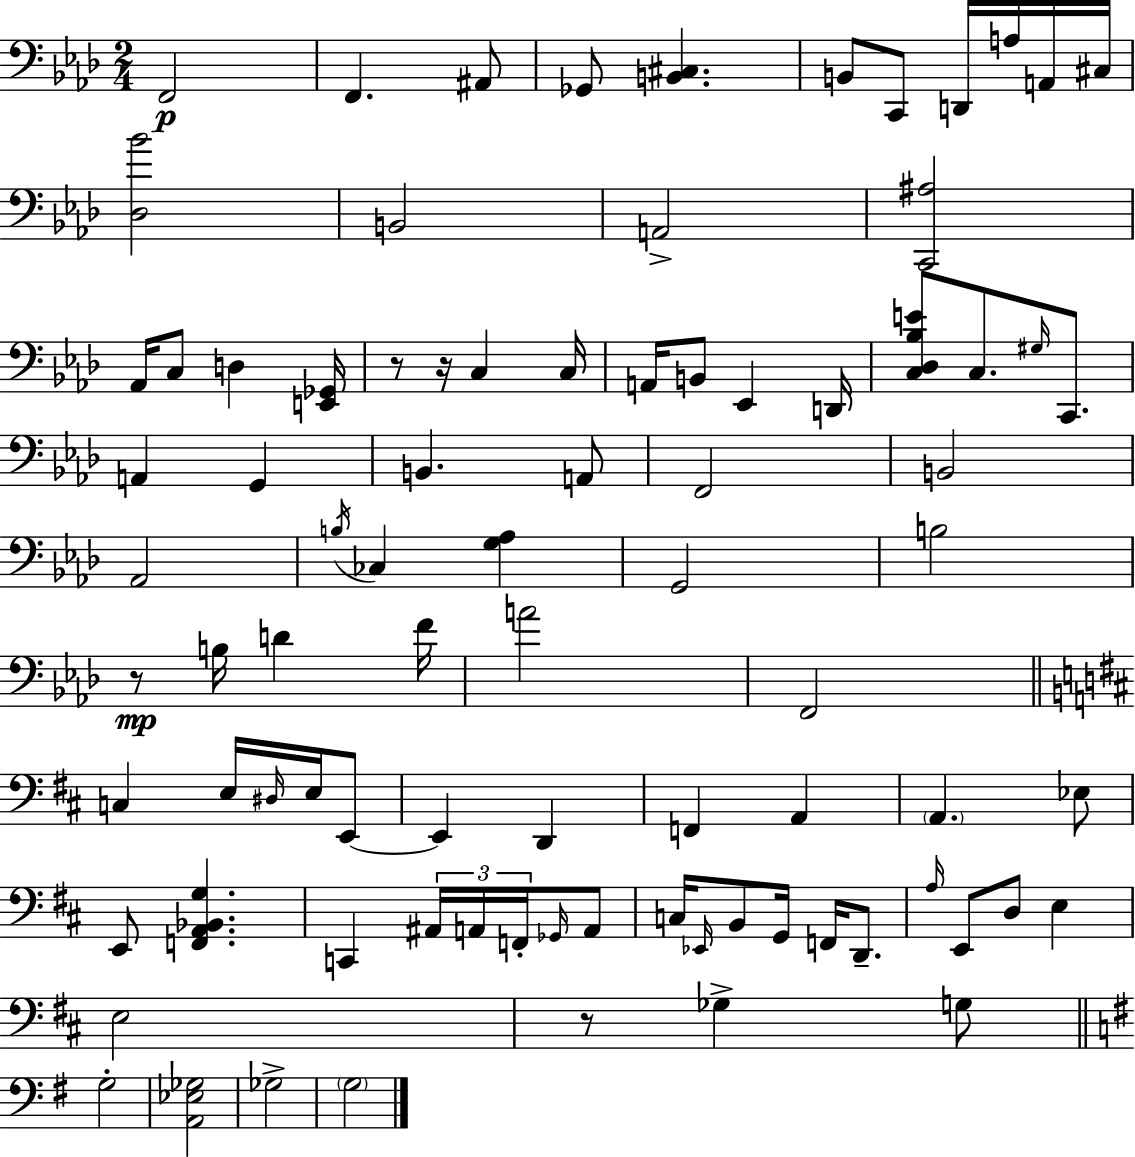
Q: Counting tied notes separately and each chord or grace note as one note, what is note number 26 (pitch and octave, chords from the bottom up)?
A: [C3,Db3,Bb3,E4]